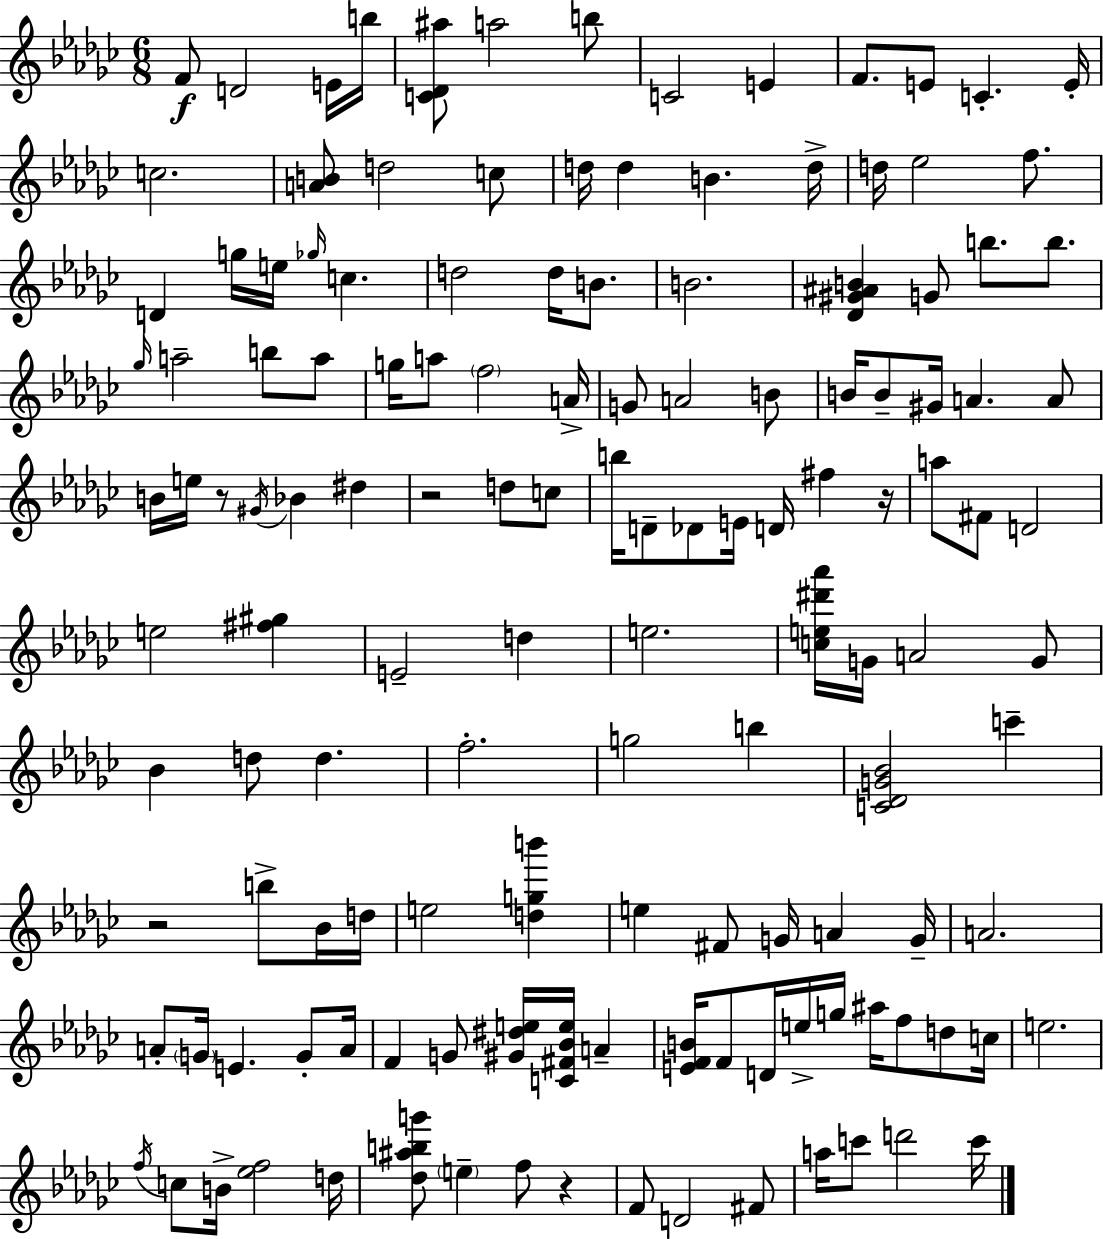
{
  \clef treble
  \numericTimeSignature
  \time 6/8
  \key ees \minor
  f'8\f d'2 e'16 b''16 | <c' des' ais''>8 a''2 b''8 | c'2 e'4 | f'8. e'8 c'4.-. e'16-. | \break c''2. | <a' b'>8 d''2 c''8 | d''16 d''4 b'4. d''16-> | d''16 ees''2 f''8. | \break d'4 g''16 e''16 \grace { ges''16 } c''4. | d''2 d''16 b'8. | b'2. | <des' gis' ais' b'>4 g'8 b''8. b''8. | \break \grace { ges''16 } a''2-- b''8 a''8 | g''16 a''8 \parenthesize f''2 a'16-> | g'8 a'2 b'8 | b'16 b'8-- gis'16 a'4. a'8 | \break b'16 e''16 r8 \acciaccatura { gis'16 } bes'4 dis''4 | r2 d''8 c''8 | b''16 d'8-- des'8 e'16 d'16 fis''4 r16 | a''8 fis'8 d'2 | \break e''2 <fis'' gis''>4 | e'2-- d''4 | e''2. | <c'' e'' dis''' aes'''>16 g'16 a'2 g'8 | \break bes'4 d''8 d''4. | f''2.-. | g''2 b''4 | <c' des' g' bes'>2 c'''4-- | \break r2 b''8-> bes'16 d''16 | e''2 <d'' g'' b'''>4 | e''4 fis'8 g'16 a'4 g'16-- | a'2. | \break a'8-. \parenthesize g'16 e'4. g'8-. a'16 | f'4 g'8 <gis' dis'' e''>16 <c' fis' bes' e''>16 a'4-- | <e' f' b'>16 f'8 d'16 e''16-> g''16 ais''16 f''8 d''8 c''16 | e''2. | \break \acciaccatura { f''16 } c''8 b'16-> <ees'' f''>2 d''16 | <des'' ais'' b'' g'''>8 \parenthesize e''4-- f''8 r4 | f'8 d'2 fis'8 | a''16 c'''8 d'''2 c'''16 | \break \bar "|."
}